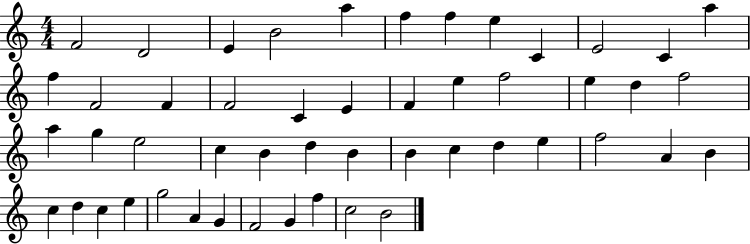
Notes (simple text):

F4/h D4/h E4/q B4/h A5/q F5/q F5/q E5/q C4/q E4/h C4/q A5/q F5/q F4/h F4/q F4/h C4/q E4/q F4/q E5/q F5/h E5/q D5/q F5/h A5/q G5/q E5/h C5/q B4/q D5/q B4/q B4/q C5/q D5/q E5/q F5/h A4/q B4/q C5/q D5/q C5/q E5/q G5/h A4/q G4/q F4/h G4/q F5/q C5/h B4/h